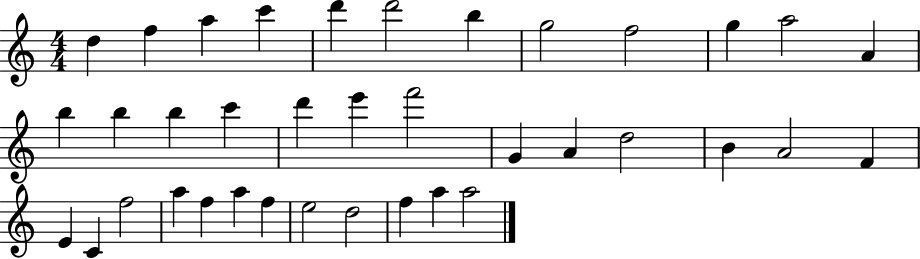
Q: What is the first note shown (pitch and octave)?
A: D5